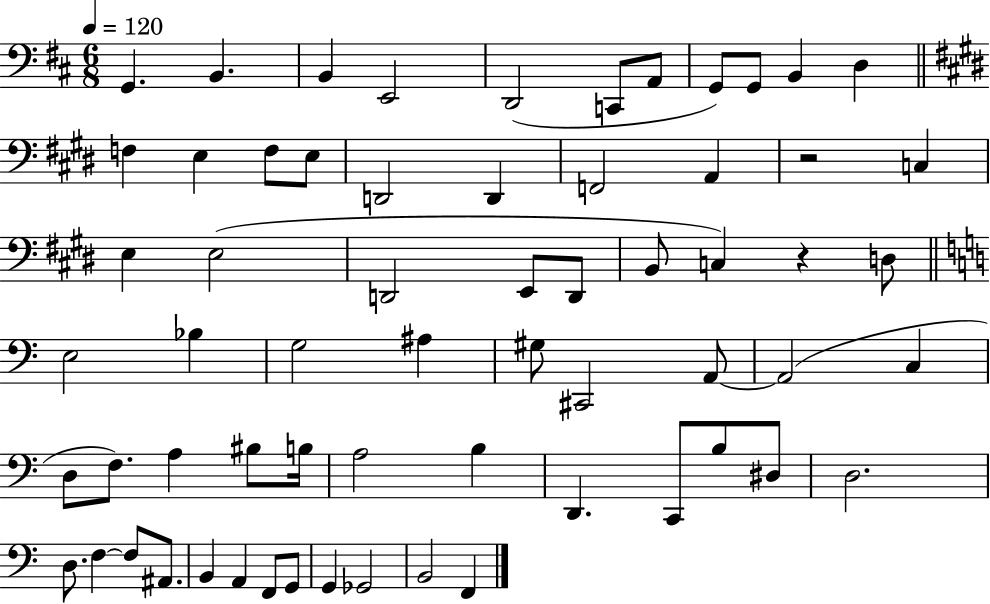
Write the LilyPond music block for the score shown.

{
  \clef bass
  \numericTimeSignature
  \time 6/8
  \key d \major
  \tempo 4 = 120
  g,4. b,4. | b,4 e,2 | d,2( c,8 a,8 | g,8) g,8 b,4 d4 | \break \bar "||" \break \key e \major f4 e4 f8 e8 | d,2 d,4 | f,2 a,4 | r2 c4 | \break e4 e2( | d,2 e,8 d,8 | b,8 c4) r4 d8 | \bar "||" \break \key a \minor e2 bes4 | g2 ais4 | gis8 cis,2 a,8~ | a,2( c4 | \break d8 f8.) a4 bis8 b16 | a2 b4 | d,4. c,8 b8 dis8 | d2. | \break d8. f4~ f8 ais,8. | b,4 a,4 f,8 g,8 | g,4 ges,2 | b,2 f,4 | \break \bar "|."
}